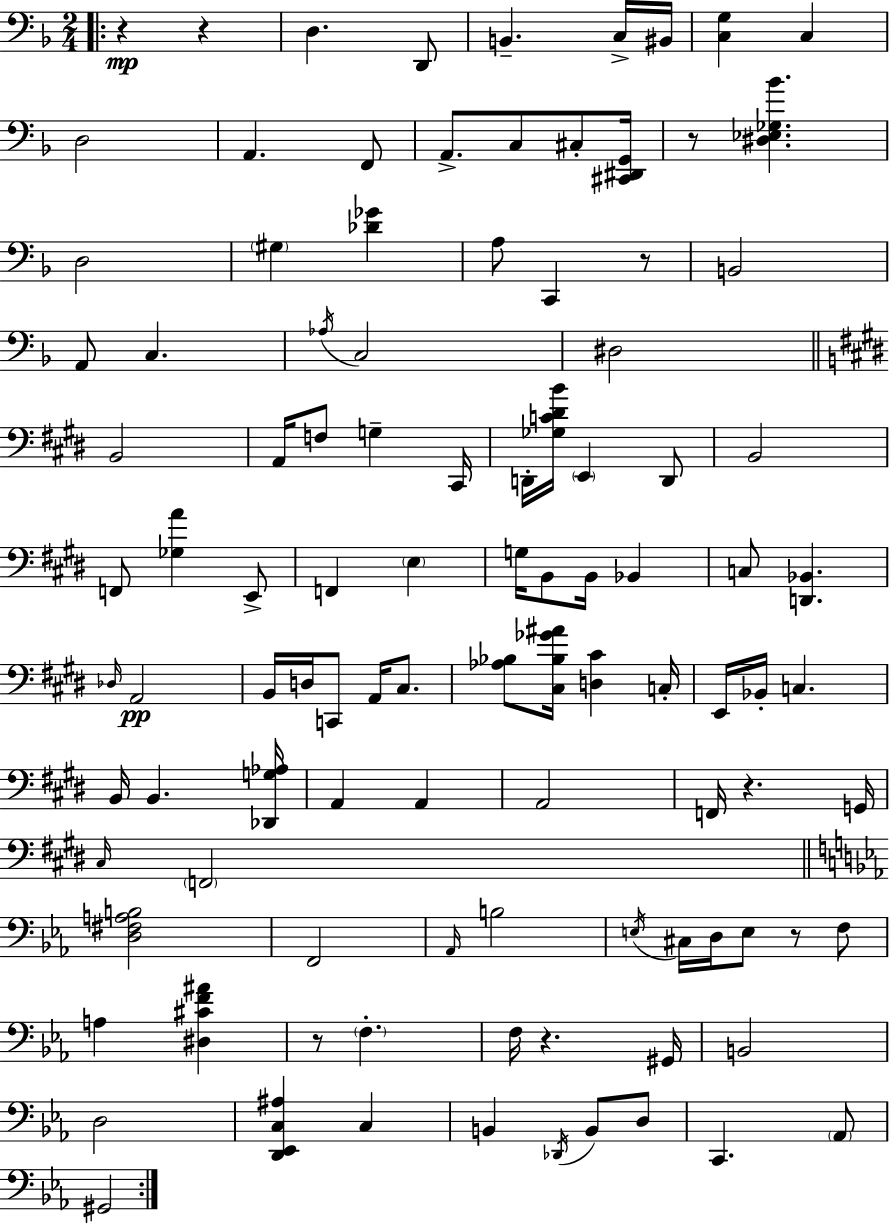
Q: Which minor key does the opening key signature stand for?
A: D minor